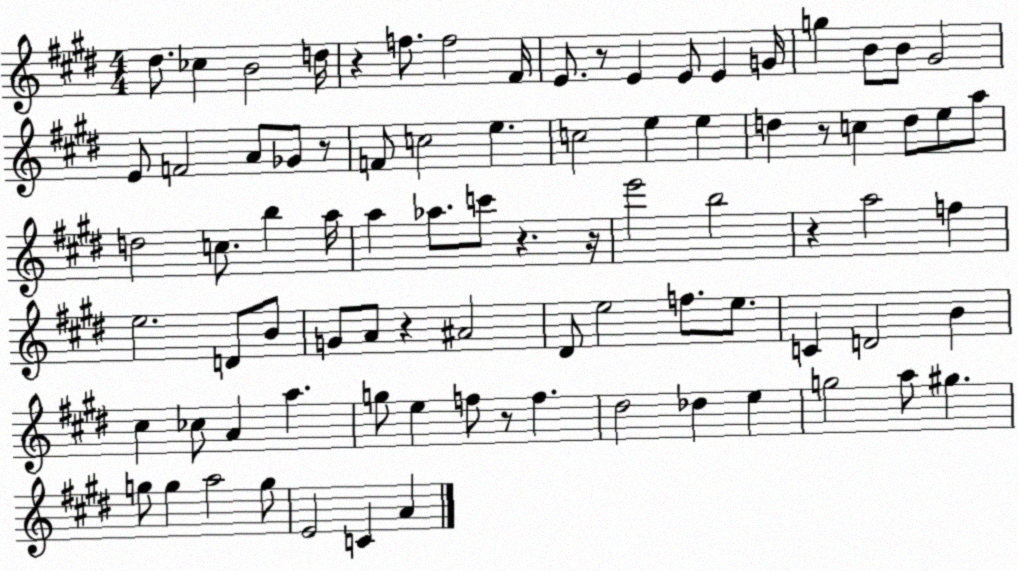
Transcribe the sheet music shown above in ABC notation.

X:1
T:
M:4/4
L:1/8
K:E
d3/2 _c2 B4 =d/2 | z2 =f3/2 =f4 ^F/2 | E3/2 z E2 E E2 =G/2 | =g2 B B ^G4 |
E =F4 A _G z | =F =c4 e3 | =c4 e2 e2 | =d2 z =c2 =d e a |
=d4 =c3/2 b2 a/2 | a2 _a3/2 =c' z3 z/2 | e'4 b4 | z2 a4 =f2 |
e6 =D B | =G A z2 ^A4 | D e4 =f3/2 e3/2 | =C2 =D4 B2 |
c2 _c A2 a3 | =g e2 =f z =f3 | d4 _d2 e2 | =g4 a ^g3 |
=g =g2 a4 =g | E4 =C2 A2 |]